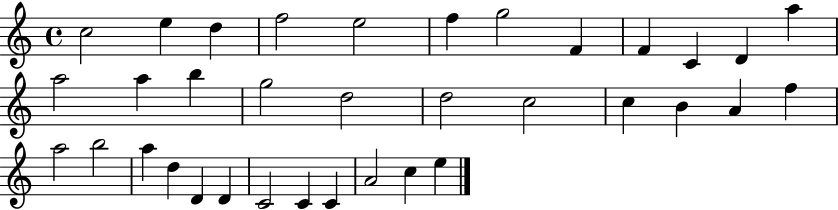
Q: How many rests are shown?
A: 0